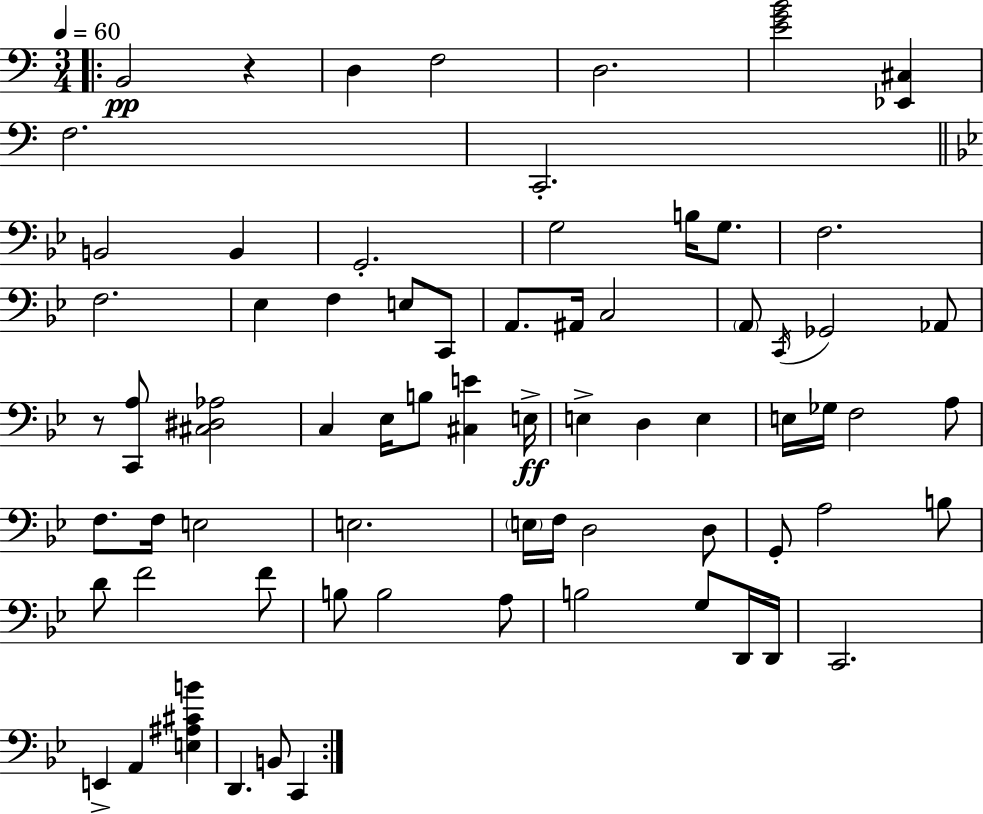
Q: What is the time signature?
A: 3/4